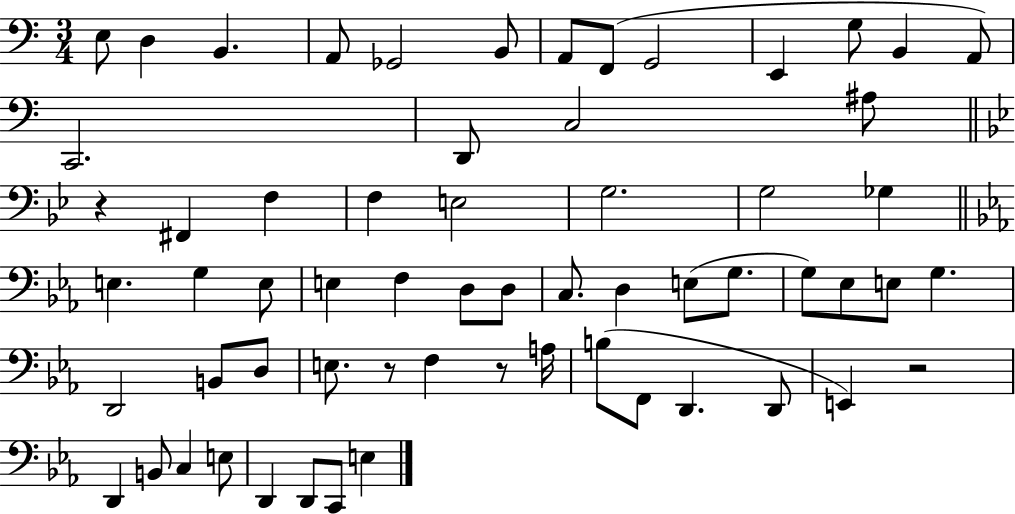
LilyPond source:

{
  \clef bass
  \numericTimeSignature
  \time 3/4
  \key c \major
  e8 d4 b,4. | a,8 ges,2 b,8 | a,8 f,8( g,2 | e,4 g8 b,4 a,8) | \break c,2. | d,8 c2 ais8 | \bar "||" \break \key g \minor r4 fis,4 f4 | f4 e2 | g2. | g2 ges4 | \break \bar "||" \break \key ees \major e4. g4 e8 | e4 f4 d8 d8 | c8. d4 e8( g8. | g8) ees8 e8 g4. | \break d,2 b,8 d8 | e8. r8 f4 r8 a16 | b8( f,8 d,4. d,8 | e,4) r2 | \break d,4 b,8 c4 e8 | d,4 d,8 c,8 e4 | \bar "|."
}